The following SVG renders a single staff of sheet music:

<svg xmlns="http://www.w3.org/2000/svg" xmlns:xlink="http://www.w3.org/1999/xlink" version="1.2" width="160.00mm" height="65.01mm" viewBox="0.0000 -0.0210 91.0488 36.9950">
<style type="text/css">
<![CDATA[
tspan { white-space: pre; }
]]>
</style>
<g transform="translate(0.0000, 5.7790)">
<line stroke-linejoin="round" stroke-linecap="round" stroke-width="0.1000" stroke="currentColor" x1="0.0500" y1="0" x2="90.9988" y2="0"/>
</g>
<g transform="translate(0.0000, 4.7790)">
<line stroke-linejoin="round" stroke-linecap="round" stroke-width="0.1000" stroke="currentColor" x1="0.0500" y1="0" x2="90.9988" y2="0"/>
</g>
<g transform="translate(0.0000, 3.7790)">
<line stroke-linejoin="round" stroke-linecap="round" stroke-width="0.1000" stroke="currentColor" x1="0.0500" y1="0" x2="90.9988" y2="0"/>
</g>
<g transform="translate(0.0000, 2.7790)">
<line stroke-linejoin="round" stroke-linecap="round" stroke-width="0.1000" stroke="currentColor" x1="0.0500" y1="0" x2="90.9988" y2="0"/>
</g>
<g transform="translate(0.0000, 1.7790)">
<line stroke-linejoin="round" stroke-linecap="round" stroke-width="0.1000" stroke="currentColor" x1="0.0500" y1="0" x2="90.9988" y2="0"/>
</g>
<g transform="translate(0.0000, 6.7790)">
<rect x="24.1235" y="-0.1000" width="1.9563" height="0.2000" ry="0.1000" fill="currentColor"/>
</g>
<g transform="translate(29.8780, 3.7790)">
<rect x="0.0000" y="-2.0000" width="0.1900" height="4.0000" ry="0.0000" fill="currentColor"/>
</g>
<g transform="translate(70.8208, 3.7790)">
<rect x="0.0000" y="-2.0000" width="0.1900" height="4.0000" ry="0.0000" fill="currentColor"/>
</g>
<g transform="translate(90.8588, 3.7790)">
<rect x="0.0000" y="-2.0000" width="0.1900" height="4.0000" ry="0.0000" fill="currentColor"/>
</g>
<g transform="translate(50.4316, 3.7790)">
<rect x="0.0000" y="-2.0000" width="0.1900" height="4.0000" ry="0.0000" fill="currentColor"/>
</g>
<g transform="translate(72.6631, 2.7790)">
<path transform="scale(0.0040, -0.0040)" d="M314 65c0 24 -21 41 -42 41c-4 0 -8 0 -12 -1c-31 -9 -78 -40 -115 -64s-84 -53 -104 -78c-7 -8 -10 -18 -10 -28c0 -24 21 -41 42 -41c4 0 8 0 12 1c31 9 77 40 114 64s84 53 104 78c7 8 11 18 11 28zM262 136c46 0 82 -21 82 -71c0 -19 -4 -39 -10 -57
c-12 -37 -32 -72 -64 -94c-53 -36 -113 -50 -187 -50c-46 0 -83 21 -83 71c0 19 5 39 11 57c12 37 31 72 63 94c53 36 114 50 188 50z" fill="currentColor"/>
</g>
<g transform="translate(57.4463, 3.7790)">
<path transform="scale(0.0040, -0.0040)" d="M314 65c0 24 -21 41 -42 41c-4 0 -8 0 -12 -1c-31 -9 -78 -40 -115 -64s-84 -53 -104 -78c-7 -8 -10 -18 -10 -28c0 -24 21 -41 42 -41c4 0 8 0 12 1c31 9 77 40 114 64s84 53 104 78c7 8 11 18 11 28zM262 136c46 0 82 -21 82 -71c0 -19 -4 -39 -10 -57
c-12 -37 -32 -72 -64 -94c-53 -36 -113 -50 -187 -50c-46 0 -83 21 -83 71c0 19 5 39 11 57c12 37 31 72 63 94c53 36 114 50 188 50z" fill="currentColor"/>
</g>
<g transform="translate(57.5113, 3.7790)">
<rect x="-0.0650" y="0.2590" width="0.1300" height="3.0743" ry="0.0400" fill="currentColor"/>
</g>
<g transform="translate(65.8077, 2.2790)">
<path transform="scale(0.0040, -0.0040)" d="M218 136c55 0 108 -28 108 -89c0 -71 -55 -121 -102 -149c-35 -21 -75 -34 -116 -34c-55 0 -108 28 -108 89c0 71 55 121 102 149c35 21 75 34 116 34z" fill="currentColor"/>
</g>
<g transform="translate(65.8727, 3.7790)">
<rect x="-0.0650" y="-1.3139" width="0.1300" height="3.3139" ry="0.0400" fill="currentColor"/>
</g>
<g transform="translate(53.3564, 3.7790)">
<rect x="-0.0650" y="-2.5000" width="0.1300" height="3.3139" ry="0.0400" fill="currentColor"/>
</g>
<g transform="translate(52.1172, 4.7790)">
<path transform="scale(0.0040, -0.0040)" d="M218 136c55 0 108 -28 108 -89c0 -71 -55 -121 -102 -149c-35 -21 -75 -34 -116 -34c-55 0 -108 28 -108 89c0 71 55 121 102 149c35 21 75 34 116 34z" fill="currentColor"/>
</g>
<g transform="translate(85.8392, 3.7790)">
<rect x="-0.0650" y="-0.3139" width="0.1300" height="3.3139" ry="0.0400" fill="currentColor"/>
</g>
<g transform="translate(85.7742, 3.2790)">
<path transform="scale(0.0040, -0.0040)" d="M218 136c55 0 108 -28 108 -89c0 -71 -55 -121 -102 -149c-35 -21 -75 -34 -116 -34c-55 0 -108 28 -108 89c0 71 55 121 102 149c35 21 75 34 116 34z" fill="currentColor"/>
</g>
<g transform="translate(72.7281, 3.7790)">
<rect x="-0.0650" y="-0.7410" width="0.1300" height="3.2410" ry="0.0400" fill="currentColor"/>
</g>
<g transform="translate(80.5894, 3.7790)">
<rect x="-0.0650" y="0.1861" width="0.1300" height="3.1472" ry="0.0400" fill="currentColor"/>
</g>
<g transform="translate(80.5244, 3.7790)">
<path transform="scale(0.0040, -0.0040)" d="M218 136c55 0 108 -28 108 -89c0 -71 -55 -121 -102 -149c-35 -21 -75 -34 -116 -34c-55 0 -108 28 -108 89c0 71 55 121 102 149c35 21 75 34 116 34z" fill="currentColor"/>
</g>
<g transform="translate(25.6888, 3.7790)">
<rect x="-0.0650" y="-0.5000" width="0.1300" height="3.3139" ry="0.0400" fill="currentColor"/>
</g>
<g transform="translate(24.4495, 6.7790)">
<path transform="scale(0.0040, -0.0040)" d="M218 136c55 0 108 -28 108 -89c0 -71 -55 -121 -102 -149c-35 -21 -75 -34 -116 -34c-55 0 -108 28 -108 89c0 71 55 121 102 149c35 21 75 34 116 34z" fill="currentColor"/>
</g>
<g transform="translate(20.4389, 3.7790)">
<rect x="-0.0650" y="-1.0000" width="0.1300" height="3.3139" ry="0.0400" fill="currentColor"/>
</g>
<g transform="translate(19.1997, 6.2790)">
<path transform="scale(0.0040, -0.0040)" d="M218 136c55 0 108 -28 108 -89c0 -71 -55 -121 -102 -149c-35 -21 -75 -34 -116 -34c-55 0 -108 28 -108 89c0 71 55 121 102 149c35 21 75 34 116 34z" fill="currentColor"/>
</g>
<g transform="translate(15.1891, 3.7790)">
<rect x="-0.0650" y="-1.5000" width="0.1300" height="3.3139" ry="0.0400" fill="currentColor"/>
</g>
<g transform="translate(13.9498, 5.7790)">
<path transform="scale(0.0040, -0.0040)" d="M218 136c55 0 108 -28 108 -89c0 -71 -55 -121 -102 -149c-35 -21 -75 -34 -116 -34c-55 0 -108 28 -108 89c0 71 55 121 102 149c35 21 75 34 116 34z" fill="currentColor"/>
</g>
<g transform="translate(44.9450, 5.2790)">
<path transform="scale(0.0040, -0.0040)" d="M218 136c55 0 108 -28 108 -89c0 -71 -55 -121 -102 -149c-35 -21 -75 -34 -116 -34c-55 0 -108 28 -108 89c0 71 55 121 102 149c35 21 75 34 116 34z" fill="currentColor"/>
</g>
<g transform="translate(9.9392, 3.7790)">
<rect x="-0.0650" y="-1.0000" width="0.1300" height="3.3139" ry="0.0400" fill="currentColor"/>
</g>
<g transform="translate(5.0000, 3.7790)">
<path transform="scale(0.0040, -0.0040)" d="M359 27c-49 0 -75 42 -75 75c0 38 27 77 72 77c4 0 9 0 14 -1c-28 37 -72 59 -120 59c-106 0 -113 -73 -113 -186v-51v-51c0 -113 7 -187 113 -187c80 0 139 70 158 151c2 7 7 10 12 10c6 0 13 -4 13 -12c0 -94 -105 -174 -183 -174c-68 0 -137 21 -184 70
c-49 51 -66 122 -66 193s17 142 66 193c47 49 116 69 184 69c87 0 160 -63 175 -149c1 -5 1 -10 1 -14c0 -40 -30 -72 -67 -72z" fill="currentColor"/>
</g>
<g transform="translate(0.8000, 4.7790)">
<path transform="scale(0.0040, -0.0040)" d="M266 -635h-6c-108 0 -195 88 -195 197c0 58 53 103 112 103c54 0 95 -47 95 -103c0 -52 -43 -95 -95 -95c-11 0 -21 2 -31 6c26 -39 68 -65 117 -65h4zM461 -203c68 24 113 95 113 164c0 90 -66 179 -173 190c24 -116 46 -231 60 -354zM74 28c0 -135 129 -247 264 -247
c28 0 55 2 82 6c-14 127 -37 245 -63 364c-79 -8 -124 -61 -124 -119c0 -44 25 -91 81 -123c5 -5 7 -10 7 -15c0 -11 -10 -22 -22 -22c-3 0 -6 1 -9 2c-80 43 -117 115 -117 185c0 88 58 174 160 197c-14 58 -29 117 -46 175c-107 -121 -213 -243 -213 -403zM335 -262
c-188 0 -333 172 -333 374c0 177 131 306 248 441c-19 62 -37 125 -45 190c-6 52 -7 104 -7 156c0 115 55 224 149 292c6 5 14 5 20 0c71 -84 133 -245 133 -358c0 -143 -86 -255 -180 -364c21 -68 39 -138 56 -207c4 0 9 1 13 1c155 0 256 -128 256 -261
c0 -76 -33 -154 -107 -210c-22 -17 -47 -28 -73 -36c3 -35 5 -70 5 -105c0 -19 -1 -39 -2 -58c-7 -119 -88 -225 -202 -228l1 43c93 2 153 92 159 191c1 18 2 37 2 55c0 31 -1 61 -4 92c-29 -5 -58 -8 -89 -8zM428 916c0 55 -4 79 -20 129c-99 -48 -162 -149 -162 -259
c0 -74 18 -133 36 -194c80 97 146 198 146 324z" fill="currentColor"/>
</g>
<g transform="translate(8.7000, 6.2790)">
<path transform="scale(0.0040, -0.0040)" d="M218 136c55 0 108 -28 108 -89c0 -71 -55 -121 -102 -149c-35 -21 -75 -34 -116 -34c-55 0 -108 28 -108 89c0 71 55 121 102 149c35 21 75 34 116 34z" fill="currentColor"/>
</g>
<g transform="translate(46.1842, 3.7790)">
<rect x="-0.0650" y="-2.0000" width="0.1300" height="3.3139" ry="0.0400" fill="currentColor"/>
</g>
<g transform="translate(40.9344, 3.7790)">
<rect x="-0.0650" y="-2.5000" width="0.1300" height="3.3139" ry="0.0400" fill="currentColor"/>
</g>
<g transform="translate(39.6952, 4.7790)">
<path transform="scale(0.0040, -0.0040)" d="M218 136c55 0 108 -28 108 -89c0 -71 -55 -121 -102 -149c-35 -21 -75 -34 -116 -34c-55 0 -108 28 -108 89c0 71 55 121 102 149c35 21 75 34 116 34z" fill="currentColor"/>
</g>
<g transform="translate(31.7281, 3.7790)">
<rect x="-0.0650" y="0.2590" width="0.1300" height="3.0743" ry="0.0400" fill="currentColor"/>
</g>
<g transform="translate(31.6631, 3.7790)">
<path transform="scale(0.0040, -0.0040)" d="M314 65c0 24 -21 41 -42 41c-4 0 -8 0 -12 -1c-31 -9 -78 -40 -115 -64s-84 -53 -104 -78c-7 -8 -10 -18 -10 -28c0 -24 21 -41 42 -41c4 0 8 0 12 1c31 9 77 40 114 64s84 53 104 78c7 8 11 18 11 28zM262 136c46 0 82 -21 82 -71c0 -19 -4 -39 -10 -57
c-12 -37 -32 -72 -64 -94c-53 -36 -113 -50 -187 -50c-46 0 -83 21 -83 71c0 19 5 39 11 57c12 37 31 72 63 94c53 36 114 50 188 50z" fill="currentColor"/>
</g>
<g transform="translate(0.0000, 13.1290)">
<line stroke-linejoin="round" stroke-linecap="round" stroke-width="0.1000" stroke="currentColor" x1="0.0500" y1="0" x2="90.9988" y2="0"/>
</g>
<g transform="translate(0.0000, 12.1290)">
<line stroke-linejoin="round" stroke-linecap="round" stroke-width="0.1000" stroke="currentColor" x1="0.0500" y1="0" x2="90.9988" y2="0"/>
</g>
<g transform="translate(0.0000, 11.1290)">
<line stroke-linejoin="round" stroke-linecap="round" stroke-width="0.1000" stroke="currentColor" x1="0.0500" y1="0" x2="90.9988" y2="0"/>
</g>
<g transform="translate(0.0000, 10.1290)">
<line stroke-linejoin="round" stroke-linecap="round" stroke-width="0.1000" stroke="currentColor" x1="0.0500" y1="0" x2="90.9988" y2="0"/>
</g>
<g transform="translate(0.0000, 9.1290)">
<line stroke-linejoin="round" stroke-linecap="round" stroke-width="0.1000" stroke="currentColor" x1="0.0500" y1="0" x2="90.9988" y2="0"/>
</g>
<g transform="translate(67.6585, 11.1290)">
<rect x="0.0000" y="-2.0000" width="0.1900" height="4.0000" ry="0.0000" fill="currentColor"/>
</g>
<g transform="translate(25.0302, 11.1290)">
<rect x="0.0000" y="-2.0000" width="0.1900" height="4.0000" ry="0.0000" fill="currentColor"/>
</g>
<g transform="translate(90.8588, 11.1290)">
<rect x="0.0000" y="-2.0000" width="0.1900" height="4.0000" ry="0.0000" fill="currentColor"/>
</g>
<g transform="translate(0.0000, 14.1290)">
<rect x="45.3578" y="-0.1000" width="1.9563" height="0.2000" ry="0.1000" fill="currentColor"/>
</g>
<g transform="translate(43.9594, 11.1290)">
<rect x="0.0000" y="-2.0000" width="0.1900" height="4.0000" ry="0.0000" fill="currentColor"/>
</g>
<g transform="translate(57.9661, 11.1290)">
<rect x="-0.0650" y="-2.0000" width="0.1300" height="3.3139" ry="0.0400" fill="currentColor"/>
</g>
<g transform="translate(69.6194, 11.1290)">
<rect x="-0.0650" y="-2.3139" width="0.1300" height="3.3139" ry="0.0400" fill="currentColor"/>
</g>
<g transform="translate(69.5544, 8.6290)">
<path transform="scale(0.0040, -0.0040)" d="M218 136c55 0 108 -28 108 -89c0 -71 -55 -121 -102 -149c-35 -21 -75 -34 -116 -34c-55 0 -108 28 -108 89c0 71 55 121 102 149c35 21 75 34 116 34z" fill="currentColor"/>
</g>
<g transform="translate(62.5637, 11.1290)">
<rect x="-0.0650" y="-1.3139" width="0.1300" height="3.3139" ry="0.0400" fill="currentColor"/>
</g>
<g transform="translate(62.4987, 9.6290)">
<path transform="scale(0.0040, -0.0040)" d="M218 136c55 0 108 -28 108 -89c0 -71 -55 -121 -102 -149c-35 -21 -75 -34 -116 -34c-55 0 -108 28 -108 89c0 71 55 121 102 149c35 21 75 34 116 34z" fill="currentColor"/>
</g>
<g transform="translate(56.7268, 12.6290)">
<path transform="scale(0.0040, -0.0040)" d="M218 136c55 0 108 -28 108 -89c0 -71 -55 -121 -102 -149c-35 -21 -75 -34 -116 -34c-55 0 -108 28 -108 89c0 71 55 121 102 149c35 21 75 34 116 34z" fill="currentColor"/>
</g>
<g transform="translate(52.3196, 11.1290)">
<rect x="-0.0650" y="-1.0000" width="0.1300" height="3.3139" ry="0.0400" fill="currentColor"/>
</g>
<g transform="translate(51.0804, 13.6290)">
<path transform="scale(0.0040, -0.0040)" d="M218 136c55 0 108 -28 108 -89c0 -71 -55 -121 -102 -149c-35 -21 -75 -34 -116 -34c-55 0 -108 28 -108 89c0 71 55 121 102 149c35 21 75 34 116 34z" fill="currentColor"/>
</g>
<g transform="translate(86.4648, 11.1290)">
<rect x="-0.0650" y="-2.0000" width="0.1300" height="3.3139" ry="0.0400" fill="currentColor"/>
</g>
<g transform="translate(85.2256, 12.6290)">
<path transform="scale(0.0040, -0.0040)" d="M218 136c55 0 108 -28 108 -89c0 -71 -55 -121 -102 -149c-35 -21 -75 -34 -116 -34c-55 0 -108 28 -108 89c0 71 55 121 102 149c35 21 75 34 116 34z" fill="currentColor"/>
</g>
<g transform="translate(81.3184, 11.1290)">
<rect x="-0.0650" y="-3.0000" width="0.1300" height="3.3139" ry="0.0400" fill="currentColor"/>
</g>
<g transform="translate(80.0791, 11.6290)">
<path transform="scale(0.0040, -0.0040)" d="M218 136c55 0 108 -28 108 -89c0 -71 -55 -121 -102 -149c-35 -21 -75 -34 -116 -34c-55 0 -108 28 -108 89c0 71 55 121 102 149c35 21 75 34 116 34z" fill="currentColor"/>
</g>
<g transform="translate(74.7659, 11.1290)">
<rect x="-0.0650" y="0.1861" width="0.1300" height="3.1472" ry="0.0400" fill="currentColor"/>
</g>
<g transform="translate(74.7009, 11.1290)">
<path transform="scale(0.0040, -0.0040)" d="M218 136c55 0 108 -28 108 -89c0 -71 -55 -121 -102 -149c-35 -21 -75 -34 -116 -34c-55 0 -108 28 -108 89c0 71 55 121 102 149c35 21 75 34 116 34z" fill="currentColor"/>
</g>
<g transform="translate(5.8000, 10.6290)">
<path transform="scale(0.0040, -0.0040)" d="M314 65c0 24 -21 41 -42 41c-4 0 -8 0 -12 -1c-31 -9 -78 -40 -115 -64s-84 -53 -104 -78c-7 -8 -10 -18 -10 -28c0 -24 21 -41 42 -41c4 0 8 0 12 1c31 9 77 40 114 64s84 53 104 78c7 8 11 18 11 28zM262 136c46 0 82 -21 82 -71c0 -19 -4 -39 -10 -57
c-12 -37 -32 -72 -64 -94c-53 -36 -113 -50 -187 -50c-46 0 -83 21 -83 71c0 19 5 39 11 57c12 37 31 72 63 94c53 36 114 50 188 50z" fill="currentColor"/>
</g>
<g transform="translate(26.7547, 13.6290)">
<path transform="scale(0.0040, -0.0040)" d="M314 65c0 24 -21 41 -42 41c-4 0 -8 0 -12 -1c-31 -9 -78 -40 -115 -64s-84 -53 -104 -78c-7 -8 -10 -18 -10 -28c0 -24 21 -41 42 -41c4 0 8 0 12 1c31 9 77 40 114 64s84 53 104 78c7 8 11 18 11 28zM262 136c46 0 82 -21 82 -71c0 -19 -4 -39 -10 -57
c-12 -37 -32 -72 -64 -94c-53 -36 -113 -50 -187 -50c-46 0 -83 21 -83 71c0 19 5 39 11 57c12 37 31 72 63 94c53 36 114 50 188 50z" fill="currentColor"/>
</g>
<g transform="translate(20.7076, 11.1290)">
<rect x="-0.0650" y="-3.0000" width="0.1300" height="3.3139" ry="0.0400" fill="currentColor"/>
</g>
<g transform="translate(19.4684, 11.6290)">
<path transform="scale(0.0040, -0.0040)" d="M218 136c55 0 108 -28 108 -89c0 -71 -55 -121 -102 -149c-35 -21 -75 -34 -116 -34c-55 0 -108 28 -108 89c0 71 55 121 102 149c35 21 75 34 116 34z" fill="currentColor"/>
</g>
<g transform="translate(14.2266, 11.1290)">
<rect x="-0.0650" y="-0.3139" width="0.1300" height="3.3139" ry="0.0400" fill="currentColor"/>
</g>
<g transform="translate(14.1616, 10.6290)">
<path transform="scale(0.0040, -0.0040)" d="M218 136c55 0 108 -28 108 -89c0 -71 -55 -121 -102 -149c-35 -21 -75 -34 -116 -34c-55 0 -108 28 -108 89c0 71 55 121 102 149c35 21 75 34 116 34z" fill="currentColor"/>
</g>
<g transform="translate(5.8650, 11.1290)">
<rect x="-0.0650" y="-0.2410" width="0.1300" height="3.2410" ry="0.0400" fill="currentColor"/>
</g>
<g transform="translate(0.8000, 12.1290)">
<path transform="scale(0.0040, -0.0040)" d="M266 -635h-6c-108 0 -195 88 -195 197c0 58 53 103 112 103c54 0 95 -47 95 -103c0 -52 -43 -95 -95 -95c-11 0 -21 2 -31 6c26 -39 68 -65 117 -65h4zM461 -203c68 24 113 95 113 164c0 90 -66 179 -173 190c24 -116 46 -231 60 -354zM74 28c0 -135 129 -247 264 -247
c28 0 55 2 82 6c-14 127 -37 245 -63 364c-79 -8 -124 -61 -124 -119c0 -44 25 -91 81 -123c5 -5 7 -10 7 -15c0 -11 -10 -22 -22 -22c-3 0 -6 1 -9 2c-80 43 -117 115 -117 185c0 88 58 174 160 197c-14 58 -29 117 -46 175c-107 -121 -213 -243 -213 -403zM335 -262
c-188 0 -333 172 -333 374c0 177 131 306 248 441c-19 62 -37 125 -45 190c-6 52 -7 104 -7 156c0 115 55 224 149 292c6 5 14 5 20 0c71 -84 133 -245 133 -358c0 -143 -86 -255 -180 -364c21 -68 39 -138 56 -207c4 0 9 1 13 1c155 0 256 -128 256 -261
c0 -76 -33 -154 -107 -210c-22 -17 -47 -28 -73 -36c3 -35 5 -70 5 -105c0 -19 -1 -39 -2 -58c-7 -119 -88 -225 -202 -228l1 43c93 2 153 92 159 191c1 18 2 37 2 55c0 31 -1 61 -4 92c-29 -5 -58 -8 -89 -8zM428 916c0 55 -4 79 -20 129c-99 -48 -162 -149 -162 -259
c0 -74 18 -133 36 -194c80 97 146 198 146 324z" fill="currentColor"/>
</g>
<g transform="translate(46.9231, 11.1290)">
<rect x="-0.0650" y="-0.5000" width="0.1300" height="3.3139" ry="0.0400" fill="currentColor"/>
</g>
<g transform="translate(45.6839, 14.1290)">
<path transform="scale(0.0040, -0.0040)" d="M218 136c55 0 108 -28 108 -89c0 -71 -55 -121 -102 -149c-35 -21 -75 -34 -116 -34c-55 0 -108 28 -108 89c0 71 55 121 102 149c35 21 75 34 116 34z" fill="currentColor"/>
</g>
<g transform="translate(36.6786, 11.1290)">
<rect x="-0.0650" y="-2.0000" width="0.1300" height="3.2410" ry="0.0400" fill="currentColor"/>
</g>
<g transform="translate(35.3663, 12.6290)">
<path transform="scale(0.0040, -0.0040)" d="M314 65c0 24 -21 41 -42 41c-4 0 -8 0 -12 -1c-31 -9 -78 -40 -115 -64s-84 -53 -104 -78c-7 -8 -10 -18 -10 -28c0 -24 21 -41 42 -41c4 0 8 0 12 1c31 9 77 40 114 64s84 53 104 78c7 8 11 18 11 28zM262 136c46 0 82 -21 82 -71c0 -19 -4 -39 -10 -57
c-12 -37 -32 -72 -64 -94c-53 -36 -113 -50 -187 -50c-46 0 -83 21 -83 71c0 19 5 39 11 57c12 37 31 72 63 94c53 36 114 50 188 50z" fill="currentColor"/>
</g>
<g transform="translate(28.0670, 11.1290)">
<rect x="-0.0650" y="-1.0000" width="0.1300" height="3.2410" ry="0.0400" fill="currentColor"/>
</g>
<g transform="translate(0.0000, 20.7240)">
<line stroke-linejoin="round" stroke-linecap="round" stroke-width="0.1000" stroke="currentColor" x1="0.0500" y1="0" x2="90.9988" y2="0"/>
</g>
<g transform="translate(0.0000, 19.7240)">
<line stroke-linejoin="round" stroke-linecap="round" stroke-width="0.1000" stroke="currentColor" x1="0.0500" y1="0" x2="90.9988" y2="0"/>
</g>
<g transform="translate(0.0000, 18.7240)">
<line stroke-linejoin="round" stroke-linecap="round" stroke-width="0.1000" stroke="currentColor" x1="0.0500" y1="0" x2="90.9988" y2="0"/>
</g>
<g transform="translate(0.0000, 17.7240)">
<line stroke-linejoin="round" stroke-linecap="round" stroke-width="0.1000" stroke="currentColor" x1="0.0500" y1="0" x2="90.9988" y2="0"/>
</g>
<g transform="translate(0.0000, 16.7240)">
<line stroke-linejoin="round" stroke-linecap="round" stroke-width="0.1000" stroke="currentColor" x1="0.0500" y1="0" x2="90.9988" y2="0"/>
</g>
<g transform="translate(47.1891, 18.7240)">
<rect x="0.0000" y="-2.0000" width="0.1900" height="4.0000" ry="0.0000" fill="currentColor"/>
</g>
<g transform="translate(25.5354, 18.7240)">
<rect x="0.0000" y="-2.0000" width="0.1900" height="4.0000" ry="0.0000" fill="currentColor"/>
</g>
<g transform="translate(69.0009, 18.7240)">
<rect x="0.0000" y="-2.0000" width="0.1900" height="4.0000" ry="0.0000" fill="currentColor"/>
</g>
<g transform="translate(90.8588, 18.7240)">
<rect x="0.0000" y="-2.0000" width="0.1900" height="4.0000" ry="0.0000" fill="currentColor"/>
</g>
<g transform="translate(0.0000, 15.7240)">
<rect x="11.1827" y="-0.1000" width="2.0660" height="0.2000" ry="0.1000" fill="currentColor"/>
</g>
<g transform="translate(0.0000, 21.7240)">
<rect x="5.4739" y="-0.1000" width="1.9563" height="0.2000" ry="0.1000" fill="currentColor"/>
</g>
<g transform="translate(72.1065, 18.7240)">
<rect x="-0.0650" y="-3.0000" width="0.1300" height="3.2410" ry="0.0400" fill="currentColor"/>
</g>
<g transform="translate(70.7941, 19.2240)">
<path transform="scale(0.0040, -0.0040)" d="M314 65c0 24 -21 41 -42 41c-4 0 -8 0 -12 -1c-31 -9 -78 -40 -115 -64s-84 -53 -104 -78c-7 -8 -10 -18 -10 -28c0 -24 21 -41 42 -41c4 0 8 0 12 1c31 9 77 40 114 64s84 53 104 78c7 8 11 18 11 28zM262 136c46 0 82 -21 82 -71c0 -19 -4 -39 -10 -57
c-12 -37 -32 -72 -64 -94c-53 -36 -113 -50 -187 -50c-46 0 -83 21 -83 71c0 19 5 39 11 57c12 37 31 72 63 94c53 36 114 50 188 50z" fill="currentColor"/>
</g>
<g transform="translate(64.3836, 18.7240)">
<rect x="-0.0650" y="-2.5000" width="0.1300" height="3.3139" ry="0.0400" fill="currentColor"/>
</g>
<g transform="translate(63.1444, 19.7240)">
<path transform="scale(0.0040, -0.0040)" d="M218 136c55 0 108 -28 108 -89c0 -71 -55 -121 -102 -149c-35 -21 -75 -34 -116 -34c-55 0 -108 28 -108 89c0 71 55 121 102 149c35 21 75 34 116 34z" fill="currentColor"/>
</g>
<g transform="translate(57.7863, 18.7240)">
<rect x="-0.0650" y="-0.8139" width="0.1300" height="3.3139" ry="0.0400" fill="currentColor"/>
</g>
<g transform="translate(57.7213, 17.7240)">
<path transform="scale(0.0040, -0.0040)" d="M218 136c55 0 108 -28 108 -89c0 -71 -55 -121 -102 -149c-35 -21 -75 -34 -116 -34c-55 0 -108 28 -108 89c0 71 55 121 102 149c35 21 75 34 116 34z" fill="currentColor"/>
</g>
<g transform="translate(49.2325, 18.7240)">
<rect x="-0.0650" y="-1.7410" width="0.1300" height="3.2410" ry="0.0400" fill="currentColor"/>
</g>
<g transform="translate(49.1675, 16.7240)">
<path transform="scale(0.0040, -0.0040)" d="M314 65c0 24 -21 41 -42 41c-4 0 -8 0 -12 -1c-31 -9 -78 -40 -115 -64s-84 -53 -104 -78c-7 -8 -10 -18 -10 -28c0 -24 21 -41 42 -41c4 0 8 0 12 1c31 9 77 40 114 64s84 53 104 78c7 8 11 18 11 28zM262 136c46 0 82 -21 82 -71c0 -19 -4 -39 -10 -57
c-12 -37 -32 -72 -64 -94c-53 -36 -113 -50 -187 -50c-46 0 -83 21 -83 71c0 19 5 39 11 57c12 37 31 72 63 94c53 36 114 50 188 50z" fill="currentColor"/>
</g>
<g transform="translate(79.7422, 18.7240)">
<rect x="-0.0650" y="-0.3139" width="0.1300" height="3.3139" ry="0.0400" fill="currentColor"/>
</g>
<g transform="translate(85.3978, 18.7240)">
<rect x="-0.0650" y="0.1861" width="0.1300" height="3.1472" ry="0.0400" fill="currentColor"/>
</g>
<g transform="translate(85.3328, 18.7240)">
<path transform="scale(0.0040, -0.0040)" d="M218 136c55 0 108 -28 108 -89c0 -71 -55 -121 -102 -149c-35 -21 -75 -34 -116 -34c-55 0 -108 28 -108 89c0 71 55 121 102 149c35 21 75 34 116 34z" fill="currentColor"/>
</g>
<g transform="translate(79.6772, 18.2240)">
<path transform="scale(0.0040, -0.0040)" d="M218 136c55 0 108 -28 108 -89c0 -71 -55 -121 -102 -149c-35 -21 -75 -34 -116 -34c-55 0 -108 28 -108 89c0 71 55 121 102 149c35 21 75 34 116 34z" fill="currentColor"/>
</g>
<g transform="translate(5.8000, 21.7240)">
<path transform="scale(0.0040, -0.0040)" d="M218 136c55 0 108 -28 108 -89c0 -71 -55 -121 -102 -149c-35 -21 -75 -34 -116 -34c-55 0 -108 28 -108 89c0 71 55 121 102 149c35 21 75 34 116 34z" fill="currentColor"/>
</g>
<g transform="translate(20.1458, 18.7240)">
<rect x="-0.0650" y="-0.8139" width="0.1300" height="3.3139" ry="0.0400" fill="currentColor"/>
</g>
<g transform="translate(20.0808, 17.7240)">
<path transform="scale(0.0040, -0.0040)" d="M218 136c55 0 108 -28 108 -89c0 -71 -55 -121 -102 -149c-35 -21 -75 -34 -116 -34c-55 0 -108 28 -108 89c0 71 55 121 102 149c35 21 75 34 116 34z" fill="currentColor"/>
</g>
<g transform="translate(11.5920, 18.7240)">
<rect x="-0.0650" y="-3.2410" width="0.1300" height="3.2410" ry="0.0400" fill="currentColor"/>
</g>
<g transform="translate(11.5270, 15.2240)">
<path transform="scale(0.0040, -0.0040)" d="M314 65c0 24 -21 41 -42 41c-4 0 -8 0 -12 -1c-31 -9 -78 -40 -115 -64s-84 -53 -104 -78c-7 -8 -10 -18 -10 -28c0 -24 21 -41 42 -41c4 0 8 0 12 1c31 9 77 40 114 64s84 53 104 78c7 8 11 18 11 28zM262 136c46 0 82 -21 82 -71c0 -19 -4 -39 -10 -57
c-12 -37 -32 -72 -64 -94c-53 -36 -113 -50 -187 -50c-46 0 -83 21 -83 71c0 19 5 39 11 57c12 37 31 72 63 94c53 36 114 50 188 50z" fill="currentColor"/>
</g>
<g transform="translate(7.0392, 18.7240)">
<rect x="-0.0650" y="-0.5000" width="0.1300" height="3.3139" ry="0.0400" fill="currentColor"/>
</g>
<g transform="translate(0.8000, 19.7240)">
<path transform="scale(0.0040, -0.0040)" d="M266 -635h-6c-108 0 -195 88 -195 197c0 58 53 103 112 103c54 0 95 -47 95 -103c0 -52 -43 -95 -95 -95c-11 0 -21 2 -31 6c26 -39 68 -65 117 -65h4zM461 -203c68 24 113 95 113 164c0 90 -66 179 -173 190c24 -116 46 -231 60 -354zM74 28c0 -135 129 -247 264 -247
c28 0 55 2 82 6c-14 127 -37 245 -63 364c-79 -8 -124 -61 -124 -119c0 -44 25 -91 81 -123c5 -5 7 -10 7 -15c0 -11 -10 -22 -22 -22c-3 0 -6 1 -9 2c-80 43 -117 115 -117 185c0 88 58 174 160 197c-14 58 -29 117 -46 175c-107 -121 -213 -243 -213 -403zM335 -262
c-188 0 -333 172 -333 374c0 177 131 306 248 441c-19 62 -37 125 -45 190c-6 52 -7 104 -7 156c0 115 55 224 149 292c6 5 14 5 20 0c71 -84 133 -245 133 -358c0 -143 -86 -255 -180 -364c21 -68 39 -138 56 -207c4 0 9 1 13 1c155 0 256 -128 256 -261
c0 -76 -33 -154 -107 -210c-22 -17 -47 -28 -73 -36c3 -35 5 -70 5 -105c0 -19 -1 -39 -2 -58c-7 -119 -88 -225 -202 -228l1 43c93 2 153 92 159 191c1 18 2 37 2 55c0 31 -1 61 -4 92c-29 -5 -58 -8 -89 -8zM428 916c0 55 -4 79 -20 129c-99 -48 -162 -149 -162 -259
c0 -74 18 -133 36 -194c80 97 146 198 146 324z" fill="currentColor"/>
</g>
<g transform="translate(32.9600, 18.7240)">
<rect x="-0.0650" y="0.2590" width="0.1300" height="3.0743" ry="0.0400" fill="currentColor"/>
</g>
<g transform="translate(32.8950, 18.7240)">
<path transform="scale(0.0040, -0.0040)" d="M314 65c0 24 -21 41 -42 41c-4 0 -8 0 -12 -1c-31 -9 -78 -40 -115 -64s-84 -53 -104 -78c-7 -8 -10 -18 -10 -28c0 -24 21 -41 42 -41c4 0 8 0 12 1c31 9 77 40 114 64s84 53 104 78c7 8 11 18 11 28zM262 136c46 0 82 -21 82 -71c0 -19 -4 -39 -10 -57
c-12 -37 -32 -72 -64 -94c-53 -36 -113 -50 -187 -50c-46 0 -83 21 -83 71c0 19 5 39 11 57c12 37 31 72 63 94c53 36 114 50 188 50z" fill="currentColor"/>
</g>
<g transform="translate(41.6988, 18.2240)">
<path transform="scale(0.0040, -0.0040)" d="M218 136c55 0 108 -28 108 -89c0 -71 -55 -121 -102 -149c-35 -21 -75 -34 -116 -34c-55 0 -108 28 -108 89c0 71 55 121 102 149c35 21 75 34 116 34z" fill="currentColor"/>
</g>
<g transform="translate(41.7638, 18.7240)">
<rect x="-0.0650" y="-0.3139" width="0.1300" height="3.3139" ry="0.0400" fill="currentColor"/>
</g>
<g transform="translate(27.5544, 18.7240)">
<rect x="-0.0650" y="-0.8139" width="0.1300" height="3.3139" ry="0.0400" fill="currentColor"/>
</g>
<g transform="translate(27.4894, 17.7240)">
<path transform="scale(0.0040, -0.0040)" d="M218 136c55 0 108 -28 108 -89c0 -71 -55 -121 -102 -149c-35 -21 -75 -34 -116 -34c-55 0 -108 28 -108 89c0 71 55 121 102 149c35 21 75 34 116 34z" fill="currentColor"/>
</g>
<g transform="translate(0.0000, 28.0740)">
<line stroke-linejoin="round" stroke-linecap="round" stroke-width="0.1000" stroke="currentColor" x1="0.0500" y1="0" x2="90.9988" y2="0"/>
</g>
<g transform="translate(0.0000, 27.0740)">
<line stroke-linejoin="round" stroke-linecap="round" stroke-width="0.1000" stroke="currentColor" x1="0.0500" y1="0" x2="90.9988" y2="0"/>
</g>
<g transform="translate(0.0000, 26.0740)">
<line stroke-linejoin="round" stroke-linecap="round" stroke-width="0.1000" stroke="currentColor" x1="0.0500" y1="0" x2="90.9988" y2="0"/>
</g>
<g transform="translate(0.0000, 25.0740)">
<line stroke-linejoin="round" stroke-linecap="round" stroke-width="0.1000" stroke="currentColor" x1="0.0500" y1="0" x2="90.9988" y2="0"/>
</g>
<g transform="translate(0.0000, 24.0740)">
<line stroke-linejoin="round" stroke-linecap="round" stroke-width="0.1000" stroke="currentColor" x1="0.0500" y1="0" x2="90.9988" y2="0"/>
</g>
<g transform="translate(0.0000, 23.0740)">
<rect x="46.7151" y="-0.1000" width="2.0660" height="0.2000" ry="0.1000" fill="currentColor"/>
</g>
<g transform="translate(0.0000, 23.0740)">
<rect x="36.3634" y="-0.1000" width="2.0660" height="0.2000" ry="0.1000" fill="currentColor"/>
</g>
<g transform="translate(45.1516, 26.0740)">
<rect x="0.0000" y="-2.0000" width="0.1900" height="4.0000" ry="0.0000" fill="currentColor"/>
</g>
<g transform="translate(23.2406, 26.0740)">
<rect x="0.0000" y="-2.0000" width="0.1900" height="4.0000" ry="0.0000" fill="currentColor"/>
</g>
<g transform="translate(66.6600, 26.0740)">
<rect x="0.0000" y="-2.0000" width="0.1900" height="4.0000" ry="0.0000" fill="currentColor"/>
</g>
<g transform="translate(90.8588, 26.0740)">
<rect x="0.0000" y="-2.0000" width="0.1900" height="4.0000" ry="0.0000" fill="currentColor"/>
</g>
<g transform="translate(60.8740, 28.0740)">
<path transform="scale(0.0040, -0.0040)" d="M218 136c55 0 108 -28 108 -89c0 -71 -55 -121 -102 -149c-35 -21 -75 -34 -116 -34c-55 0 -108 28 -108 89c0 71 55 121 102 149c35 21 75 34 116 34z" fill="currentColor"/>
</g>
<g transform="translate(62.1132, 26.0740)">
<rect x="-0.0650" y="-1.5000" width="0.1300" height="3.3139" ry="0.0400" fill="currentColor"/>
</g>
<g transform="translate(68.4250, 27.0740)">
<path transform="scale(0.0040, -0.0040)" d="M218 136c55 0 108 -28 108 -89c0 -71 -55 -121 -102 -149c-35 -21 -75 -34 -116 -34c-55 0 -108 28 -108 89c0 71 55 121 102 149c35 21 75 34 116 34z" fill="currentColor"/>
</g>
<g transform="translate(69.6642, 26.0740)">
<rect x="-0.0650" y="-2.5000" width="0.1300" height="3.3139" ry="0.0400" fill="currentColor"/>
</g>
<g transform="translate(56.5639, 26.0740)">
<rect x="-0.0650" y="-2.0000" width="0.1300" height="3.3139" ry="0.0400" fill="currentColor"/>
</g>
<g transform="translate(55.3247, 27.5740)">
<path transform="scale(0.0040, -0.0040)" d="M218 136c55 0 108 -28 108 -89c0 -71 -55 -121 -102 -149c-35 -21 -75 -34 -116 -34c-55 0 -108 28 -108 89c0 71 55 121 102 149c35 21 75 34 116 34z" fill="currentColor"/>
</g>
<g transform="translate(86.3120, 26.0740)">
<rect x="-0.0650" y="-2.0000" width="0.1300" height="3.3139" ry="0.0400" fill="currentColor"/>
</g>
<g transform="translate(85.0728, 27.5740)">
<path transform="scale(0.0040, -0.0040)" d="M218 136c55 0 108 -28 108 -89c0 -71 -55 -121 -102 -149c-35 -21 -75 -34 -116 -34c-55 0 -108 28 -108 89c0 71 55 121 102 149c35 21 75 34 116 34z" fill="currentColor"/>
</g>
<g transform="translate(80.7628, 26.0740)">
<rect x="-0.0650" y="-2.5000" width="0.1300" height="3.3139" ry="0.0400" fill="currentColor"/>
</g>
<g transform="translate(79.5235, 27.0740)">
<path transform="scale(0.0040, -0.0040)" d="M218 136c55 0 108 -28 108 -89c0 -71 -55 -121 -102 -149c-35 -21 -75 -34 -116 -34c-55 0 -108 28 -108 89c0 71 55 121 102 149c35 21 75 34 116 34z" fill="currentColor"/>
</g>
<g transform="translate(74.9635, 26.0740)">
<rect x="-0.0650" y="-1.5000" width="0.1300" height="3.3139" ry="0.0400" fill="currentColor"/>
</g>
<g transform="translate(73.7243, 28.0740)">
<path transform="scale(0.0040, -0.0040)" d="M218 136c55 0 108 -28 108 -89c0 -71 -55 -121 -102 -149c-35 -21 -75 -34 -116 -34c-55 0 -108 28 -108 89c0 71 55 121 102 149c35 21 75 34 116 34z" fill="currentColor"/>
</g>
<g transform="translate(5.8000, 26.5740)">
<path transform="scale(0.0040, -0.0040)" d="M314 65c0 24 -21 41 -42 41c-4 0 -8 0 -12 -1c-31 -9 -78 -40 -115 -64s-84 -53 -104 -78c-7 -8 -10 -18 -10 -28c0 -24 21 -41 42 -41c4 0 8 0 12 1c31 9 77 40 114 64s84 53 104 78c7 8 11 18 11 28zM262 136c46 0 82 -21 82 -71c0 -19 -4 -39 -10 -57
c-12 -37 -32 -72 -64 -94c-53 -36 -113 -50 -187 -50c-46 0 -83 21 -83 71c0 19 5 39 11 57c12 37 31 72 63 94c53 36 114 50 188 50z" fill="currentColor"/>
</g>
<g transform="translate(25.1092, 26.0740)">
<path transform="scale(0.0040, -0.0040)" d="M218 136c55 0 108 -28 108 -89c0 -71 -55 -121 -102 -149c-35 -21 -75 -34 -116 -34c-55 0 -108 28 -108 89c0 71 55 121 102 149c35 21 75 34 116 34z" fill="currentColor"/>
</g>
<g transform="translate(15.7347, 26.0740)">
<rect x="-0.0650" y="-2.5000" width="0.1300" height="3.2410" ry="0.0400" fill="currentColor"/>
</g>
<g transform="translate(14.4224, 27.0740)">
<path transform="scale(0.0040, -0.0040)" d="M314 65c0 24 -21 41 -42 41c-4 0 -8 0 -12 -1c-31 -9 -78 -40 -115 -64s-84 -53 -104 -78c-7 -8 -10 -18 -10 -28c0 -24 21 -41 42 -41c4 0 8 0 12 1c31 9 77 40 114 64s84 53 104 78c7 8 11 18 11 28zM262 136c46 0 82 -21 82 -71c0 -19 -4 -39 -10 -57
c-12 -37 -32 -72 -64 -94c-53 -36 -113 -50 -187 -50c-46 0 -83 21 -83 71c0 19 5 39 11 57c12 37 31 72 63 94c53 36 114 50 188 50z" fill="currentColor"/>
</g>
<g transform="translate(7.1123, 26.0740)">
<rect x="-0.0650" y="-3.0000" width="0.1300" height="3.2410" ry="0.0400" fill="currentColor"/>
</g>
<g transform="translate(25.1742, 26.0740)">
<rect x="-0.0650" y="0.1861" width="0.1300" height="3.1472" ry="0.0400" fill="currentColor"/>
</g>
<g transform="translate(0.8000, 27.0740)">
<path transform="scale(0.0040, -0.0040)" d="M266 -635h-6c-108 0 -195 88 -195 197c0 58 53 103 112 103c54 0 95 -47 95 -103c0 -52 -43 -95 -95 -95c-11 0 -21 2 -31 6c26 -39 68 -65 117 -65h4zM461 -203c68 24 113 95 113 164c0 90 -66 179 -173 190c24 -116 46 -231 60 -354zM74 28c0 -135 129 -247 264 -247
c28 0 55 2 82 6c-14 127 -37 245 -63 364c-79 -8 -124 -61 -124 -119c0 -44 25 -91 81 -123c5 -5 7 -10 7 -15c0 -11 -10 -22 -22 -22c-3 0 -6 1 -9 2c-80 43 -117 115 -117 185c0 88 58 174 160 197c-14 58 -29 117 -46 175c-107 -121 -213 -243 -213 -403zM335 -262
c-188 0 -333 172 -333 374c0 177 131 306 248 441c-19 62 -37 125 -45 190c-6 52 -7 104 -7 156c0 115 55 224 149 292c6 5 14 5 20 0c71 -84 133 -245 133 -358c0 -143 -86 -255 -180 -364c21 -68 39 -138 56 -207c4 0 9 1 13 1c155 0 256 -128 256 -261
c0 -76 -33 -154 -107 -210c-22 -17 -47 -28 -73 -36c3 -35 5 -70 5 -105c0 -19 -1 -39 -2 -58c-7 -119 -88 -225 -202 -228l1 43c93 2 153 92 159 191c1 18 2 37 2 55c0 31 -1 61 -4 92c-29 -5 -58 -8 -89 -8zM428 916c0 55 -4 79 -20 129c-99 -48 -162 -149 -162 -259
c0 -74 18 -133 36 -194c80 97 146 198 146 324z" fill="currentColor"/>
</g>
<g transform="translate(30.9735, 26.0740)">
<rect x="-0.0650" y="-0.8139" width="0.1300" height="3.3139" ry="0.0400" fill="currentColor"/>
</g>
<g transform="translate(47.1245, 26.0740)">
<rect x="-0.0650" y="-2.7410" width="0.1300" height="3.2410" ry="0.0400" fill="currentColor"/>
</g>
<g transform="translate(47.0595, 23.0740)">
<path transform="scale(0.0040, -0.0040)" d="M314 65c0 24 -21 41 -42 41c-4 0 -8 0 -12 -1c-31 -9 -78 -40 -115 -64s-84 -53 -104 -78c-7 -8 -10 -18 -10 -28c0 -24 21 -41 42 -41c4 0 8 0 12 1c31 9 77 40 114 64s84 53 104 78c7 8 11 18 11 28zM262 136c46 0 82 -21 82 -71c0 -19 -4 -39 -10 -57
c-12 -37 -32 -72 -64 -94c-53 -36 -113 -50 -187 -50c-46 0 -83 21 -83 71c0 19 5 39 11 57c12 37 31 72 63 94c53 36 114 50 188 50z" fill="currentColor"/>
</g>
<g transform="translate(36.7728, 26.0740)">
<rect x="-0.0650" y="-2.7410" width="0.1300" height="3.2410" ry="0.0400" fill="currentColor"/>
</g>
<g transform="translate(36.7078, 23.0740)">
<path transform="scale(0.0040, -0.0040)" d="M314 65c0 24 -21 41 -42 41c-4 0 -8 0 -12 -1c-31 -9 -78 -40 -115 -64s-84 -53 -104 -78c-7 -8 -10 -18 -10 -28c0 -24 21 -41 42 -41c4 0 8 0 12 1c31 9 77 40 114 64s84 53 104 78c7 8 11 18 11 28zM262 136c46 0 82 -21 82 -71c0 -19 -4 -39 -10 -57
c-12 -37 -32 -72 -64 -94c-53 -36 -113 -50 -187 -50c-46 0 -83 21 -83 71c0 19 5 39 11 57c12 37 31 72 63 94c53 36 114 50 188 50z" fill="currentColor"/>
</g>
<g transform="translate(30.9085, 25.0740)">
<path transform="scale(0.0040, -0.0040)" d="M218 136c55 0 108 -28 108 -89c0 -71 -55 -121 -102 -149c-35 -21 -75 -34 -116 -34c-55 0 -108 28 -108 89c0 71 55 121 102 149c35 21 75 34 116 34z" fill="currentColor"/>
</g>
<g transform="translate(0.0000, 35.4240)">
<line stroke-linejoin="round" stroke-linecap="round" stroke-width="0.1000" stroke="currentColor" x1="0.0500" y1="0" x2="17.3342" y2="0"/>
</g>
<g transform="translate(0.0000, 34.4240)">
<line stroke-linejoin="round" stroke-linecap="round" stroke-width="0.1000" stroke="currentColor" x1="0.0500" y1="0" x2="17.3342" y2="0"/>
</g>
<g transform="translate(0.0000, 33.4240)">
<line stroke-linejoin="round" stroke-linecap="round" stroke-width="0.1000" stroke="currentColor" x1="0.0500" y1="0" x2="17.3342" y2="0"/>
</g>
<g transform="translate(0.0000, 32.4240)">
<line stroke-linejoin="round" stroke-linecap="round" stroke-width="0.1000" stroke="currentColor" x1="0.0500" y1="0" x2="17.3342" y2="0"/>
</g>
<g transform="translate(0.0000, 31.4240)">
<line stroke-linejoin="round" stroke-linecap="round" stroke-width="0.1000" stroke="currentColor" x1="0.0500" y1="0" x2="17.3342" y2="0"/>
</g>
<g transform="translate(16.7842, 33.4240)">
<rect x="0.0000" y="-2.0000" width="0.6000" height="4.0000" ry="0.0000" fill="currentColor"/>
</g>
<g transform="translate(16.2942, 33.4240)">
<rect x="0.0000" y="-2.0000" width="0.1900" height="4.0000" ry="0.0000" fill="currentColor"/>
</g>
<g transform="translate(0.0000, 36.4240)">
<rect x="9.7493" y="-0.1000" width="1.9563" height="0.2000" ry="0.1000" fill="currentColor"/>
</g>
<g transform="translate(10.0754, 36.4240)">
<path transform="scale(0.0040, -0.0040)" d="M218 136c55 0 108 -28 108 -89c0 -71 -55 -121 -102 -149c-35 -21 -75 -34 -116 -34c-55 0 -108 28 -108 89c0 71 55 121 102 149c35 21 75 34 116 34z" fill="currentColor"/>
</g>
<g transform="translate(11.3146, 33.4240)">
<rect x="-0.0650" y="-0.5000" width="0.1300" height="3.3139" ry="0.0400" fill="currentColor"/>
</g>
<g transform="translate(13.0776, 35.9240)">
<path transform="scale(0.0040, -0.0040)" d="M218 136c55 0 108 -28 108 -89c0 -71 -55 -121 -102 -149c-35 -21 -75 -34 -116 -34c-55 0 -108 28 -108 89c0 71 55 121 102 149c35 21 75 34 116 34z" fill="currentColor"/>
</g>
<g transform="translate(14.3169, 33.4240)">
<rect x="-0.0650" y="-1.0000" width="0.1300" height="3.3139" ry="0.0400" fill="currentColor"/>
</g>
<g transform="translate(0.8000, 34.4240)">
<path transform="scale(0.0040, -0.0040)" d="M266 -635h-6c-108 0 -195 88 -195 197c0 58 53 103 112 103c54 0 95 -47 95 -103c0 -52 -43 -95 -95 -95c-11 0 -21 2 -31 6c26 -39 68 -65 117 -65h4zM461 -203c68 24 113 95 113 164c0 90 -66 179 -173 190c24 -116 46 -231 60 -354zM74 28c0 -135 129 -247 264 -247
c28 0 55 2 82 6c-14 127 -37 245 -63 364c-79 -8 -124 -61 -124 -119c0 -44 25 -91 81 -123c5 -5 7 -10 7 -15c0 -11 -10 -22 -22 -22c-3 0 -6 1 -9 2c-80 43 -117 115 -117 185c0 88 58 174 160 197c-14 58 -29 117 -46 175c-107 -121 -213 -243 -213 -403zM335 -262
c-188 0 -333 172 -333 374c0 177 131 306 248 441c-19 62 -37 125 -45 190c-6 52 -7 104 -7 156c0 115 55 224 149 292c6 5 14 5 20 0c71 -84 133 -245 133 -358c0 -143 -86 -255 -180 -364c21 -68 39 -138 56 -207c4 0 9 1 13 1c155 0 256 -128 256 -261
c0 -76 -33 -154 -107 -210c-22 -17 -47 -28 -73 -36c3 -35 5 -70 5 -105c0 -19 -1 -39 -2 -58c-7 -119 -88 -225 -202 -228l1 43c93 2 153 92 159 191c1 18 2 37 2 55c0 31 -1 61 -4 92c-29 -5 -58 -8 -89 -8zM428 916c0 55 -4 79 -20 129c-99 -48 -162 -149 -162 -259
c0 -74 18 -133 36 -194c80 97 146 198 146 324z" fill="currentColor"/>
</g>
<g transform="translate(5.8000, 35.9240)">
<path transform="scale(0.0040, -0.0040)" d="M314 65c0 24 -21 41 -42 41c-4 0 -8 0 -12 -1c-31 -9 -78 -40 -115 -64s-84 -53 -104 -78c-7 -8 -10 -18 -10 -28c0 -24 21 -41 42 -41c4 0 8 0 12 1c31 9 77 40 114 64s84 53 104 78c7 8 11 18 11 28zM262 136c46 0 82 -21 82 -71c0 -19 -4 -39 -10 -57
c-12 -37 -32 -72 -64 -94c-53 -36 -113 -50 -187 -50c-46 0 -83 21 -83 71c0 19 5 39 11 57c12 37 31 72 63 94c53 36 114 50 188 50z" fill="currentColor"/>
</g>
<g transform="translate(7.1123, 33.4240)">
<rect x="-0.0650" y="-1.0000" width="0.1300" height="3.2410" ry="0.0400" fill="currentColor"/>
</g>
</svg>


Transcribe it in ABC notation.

X:1
T:
M:C
L:1/8
K:C
D2 E2 D2 C2 | B4 G2 F2 | G2 B4 e2 | d4 B2 c2 |
c4 c2 A2 | D4 F4 | C2 D2 F2 e2 | g2 B2 A2 F2 |
C2 b4 d2 | d2 B4 c2 | f4 d2 G2 | A4 c2 B2 |
A4 G4 | B2 d2 a4 | a4 F2 E2 | G2 E2 G2 F2 |
D4 C2 D2 |]